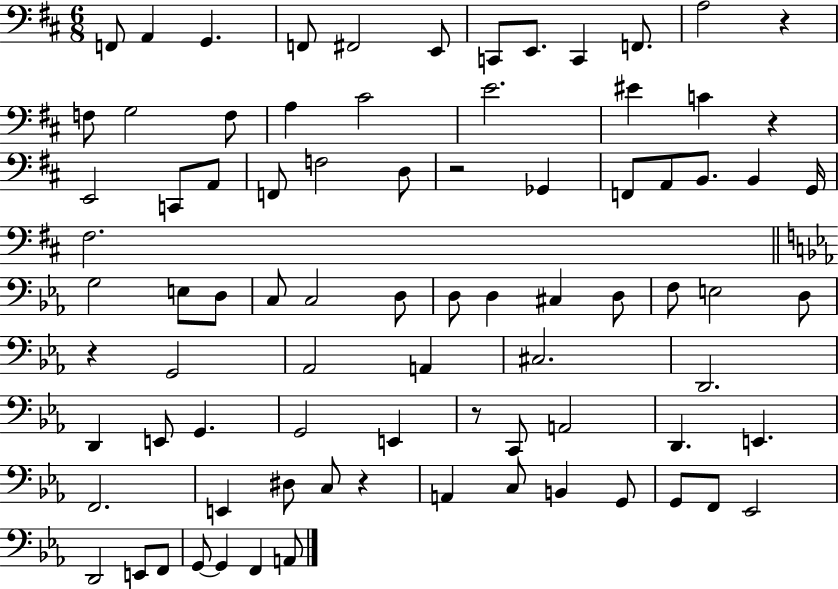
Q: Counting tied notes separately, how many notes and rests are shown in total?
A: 83